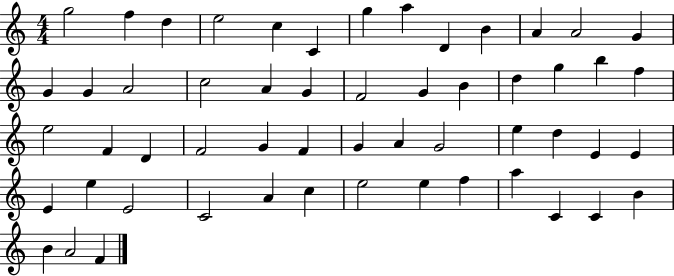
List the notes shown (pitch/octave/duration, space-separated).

G5/h F5/q D5/q E5/h C5/q C4/q G5/q A5/q D4/q B4/q A4/q A4/h G4/q G4/q G4/q A4/h C5/h A4/q G4/q F4/h G4/q B4/q D5/q G5/q B5/q F5/q E5/h F4/q D4/q F4/h G4/q F4/q G4/q A4/q G4/h E5/q D5/q E4/q E4/q E4/q E5/q E4/h C4/h A4/q C5/q E5/h E5/q F5/q A5/q C4/q C4/q B4/q B4/q A4/h F4/q